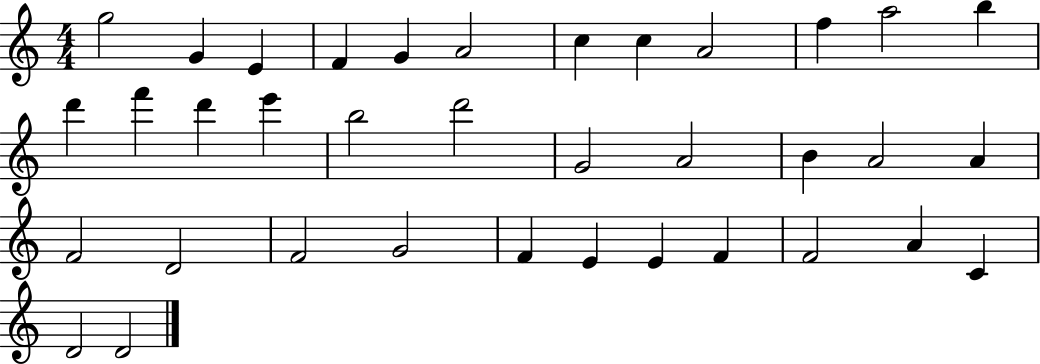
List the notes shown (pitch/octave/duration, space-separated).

G5/h G4/q E4/q F4/q G4/q A4/h C5/q C5/q A4/h F5/q A5/h B5/q D6/q F6/q D6/q E6/q B5/h D6/h G4/h A4/h B4/q A4/h A4/q F4/h D4/h F4/h G4/h F4/q E4/q E4/q F4/q F4/h A4/q C4/q D4/h D4/h